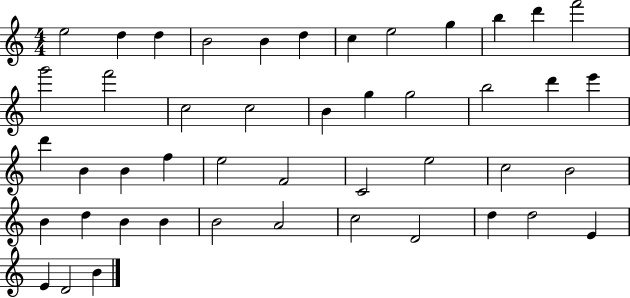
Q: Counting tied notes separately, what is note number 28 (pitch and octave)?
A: F4